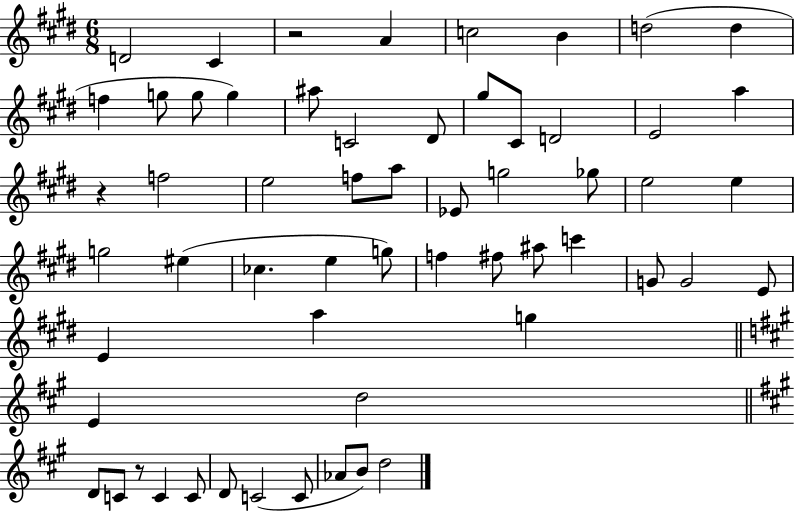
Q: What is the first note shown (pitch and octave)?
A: D4